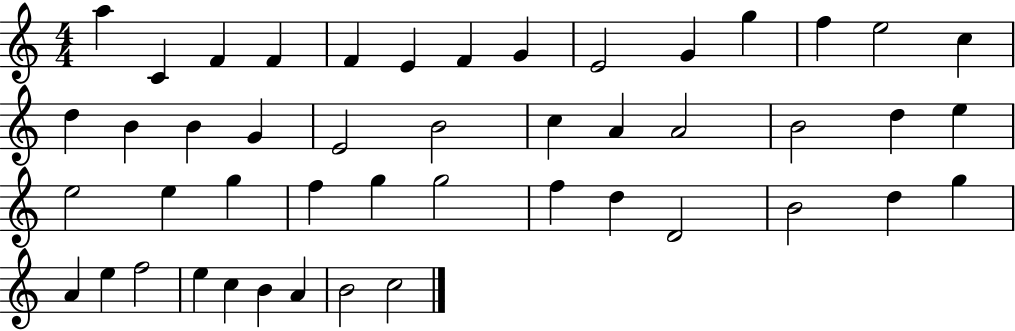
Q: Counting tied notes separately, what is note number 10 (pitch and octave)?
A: G4